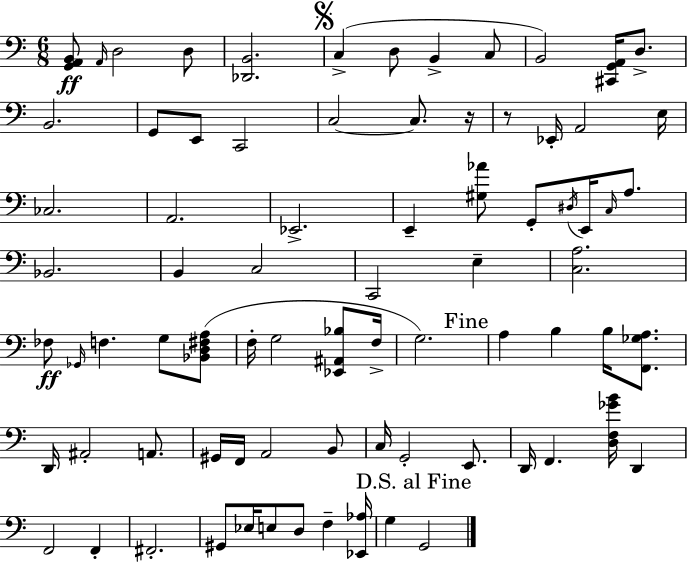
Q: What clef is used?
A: bass